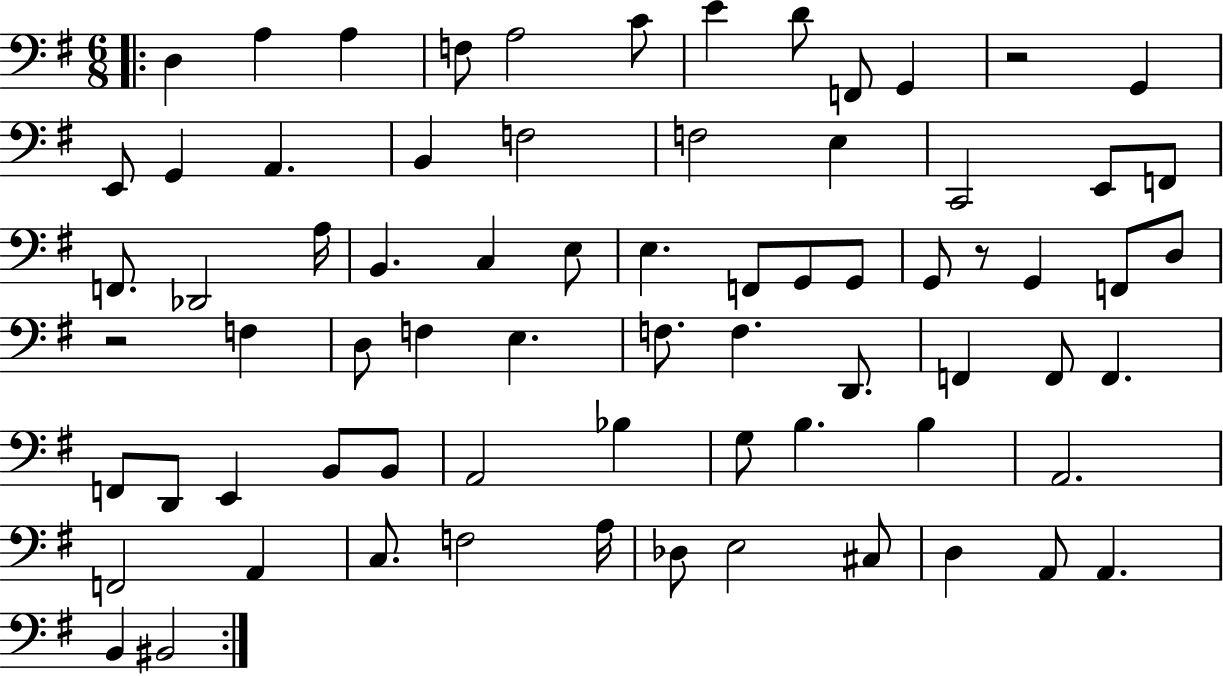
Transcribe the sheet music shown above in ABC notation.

X:1
T:
M:6/8
L:1/8
K:G clef=bass
|: D,2 A,2 A,2 | =F, A,4 C | E2 D =F,, G,,2 | z4 G,,2 |
E,, G,,2 A,,3 | B,,2 =F,4 | =F,4 E,2 | C,,4 E,, =F,, |
=F,,3/2 _D,,4 A,/2 | B,,3 C,2 E, | E,3 =F,, G,, G,, | G,, z G,,2 =F,, D, |
z4 =F,2 | D, =F,2 E,3 | =F,3/2 =F,3 D,,3/2 | =F,,2 =F,, =F,,3 |
=F,, D,, E,,2 B,, B,, | A,,4 _B,2 | G, B,3 B,2 | A,,6 |
=F,,4 A,,2 | C,3/2 =F,4 A,/2 | _D, E,4 ^C, | D,2 A,, A,,3 |
B,,2 ^B,,4 :|